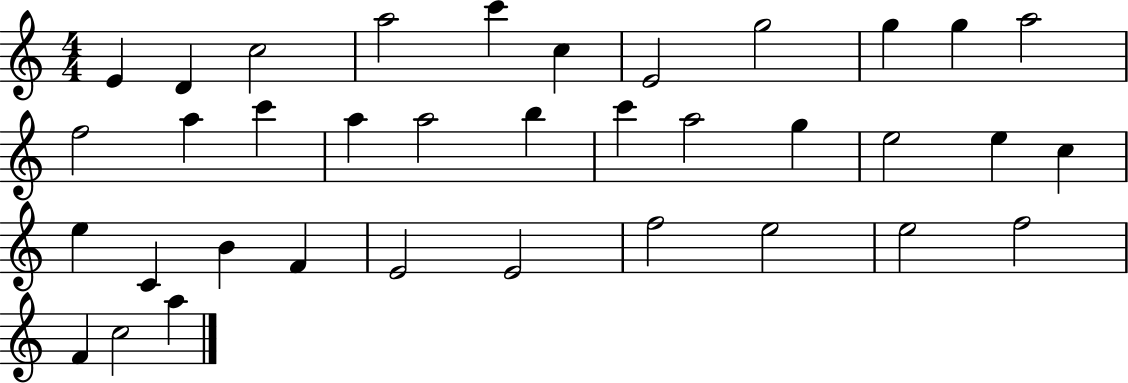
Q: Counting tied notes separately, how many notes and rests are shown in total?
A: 36